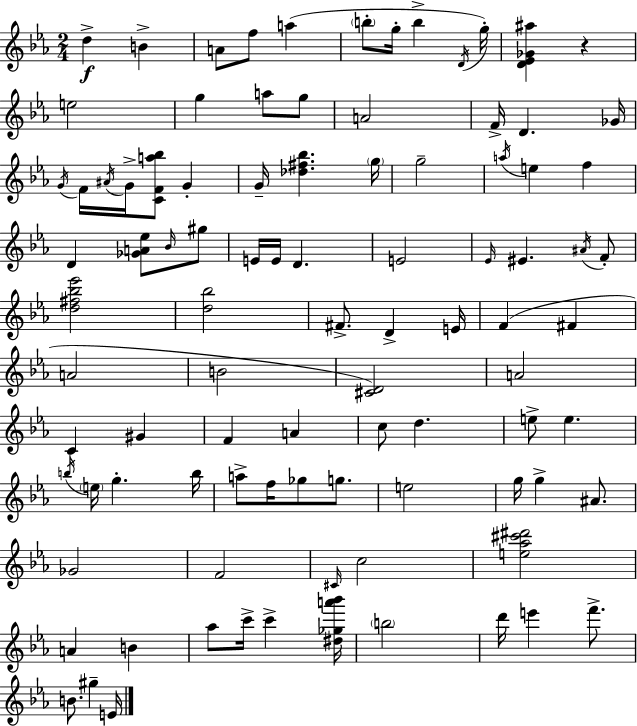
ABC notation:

X:1
T:
M:2/4
L:1/8
K:Eb
!f!!accent!d2 !accent!=B2 | =A f (=a2 | .=b .g/2 !accent!=b2 {/D/2} .g/2) | [DE_G^a]2 z2 |
=e4 | g2 =a g | =A4 | !accent!F/2 D3 _G/2 |
{/G/2} F/2 {/^A/2} !accent!G/2 [CF=ab] .G2 | !tenuto!G/2 [_d^fb]3 g/2 | !tenuto!g4 | {/=a/2} =e2 f2 |
D2 [_G=Ae] {B/2} ^g | =E/2 =E/2 D3 | =E4 | {E/2} ^E3 {/^A/2} .F |
[d^fbe']4 | [db]4 | !accent!^F3/2 !accent!D2 =E/2 | (F2 ^F2 |
=A4 | =B4 | [^CD]4) | =A4 |
C2 ^G2 | F2 =A2 | c d3 | !accent!=e =e3 |
{/=b/2} =e/2 .g3 =b/2 | !accent!=a f/2 _g =g3/2 | =e4 | g/2 !accent!g2 ^A3/2 |
_G4 | F4 | {^C/2} =c4 | [=ea^c'^d']4 |
=A2 =B2 | a !accent!c'/2 !accent!c'2 [^d_g=a'b']/2 | =b4 | d'/2 =e'2 !accent!f'3/2 |
=B3/2 !tenuto!^g2 =E/2 |]